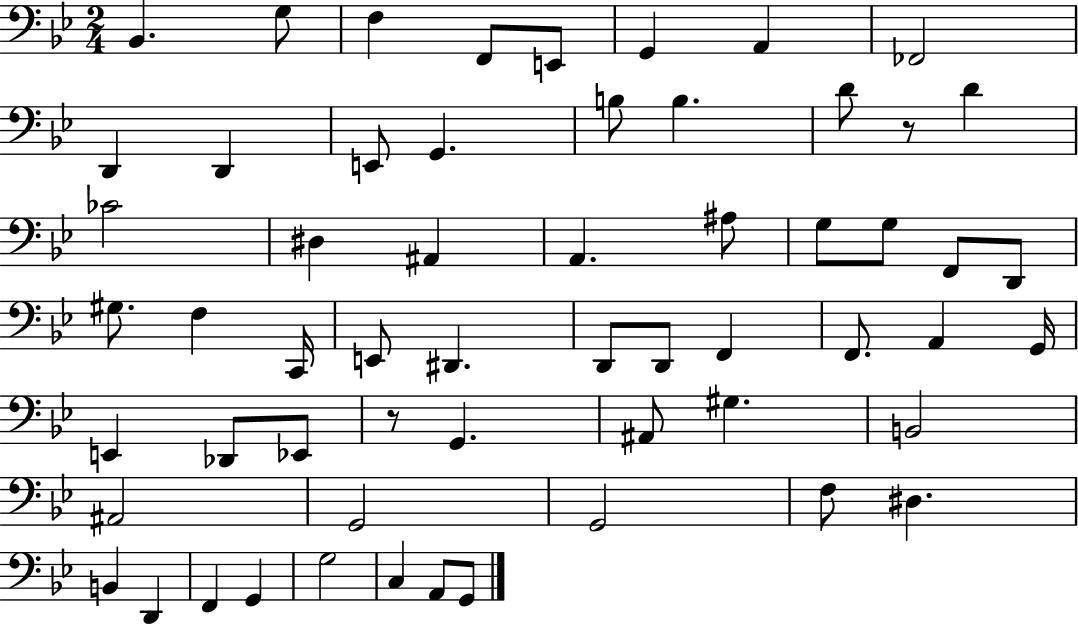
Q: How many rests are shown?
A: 2